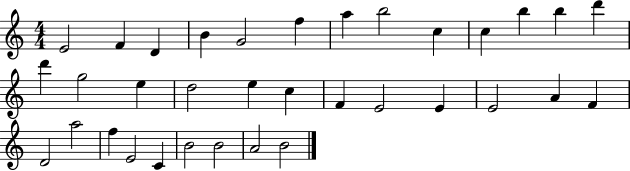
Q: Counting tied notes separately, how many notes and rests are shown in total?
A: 34